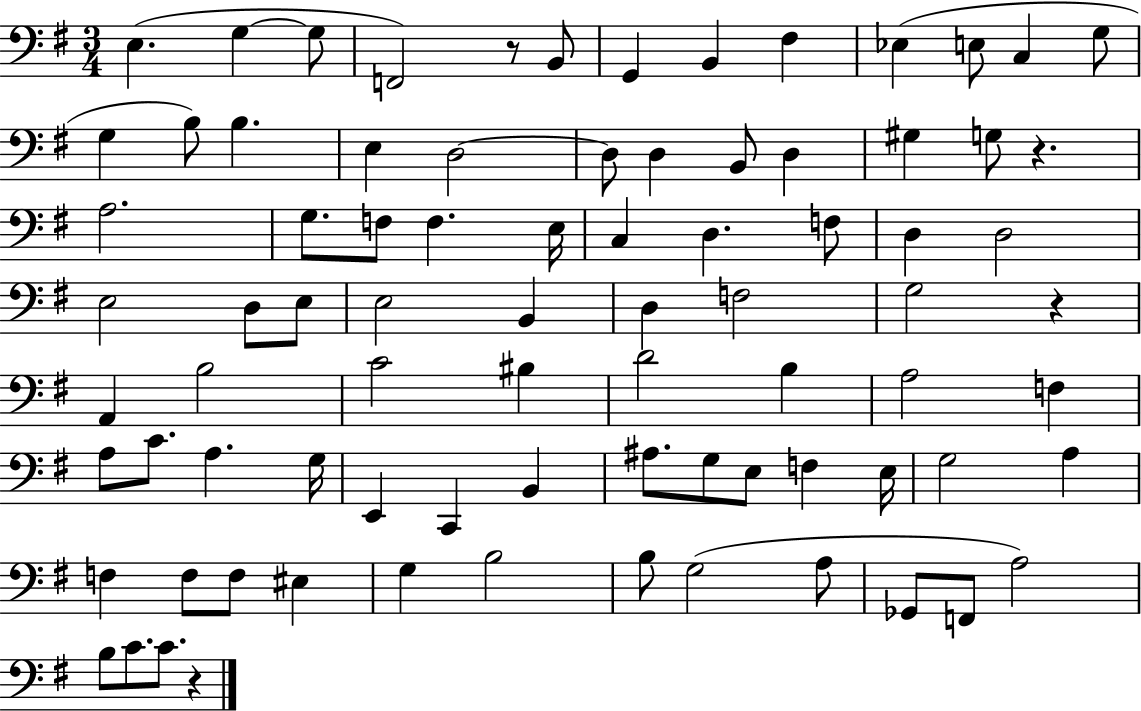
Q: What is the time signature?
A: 3/4